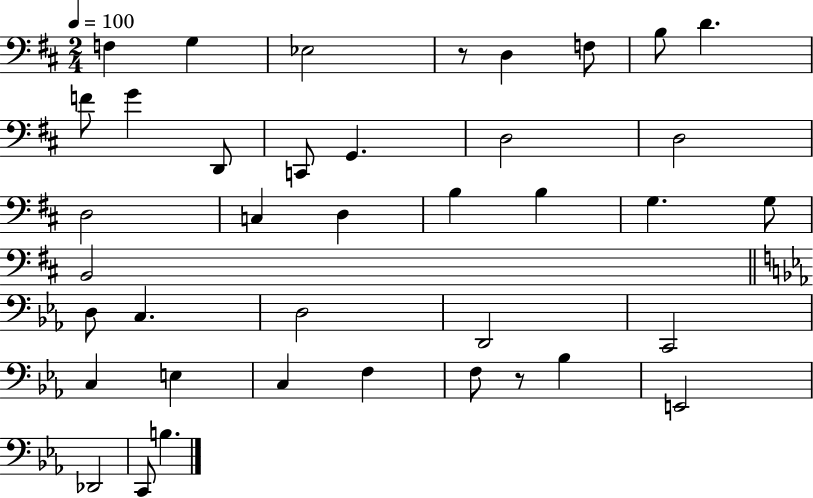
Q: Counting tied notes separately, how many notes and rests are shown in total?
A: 39